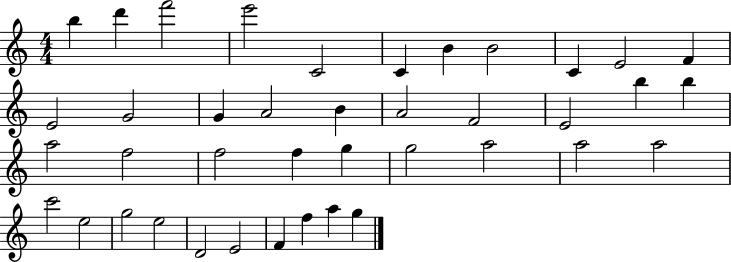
X:1
T:
M:4/4
L:1/8
K:C
b2 d'2 f'4 | e'4 C4 | C2 B2 B4 | C2 E4 F2 |
E4 G4 | G2 A4 B2 | A4 F4 | E4 b2 b2 |
a4 f4 | f4 f2 g2 | g4 a4 | a4 a4 |
c'4 e4 | g4 e4 | D4 E4 | F2 f2 a2 g2 |]